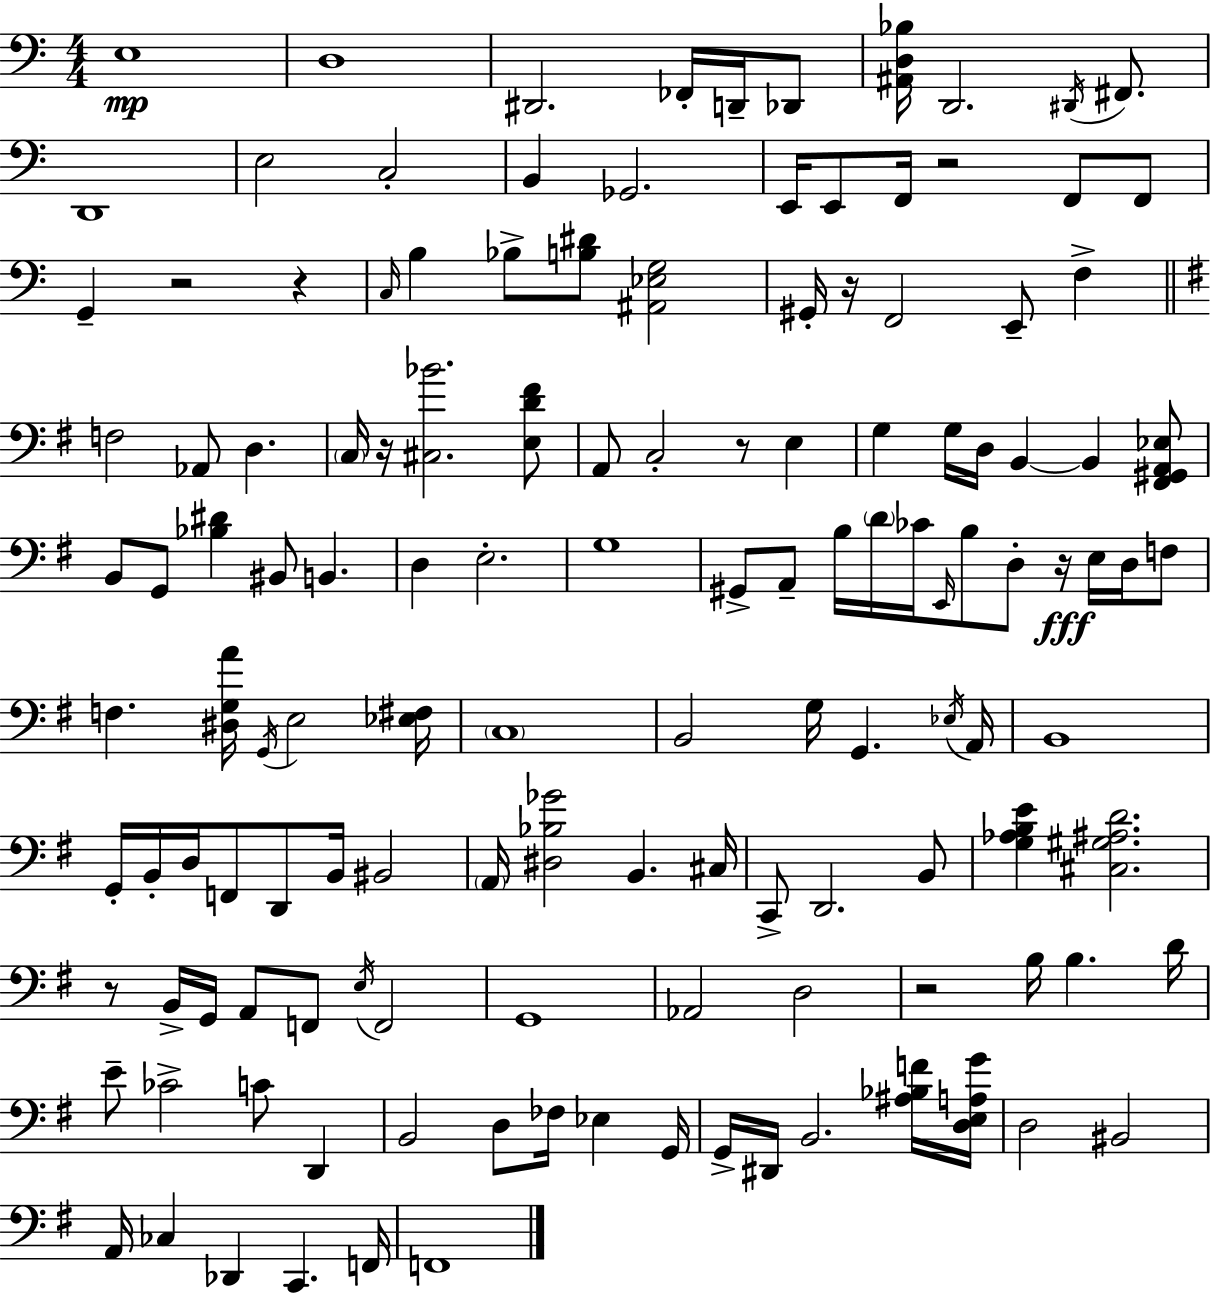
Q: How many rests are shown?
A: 9